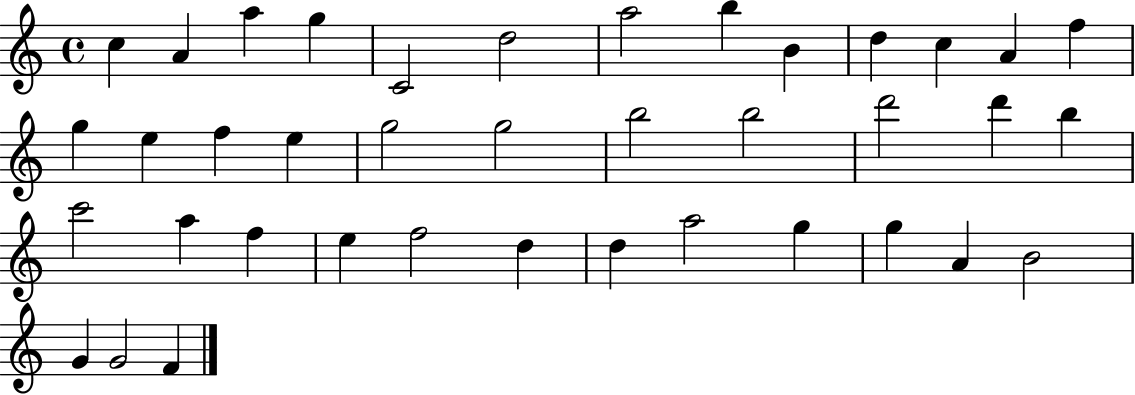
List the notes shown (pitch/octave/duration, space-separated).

C5/q A4/q A5/q G5/q C4/h D5/h A5/h B5/q B4/q D5/q C5/q A4/q F5/q G5/q E5/q F5/q E5/q G5/h G5/h B5/h B5/h D6/h D6/q B5/q C6/h A5/q F5/q E5/q F5/h D5/q D5/q A5/h G5/q G5/q A4/q B4/h G4/q G4/h F4/q